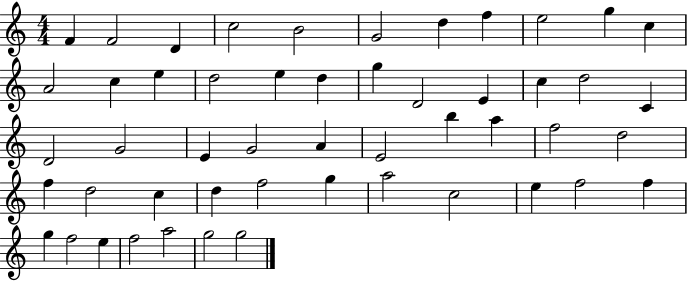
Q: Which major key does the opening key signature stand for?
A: C major